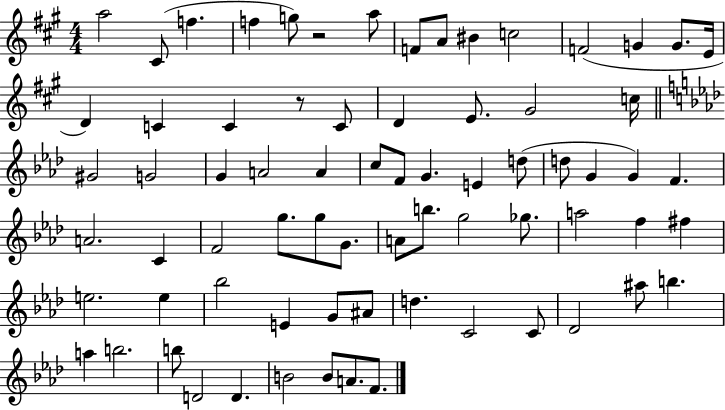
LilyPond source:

{
  \clef treble
  \numericTimeSignature
  \time 4/4
  \key a \major
  a''2 cis'8( f''4. | f''4 g''8) r2 a''8 | f'8 a'8 bis'4 c''2 | f'2( g'4 g'8. e'16 | \break d'4) c'4 c'4 r8 c'8 | d'4 e'8. gis'2 c''16 | \bar "||" \break \key f \minor gis'2 g'2 | g'4 a'2 a'4 | c''8 f'8 g'4. e'4 d''8( | d''8 g'4 g'4) f'4. | \break a'2. c'4 | f'2 g''8. g''8 g'8. | a'8 b''8. g''2 ges''8. | a''2 f''4 fis''4 | \break e''2. e''4 | bes''2 e'4 g'8 ais'8 | d''4. c'2 c'8 | des'2 ais''8 b''4. | \break a''4 b''2. | b''8 d'2 d'4. | b'2 b'8 a'8. f'8. | \bar "|."
}